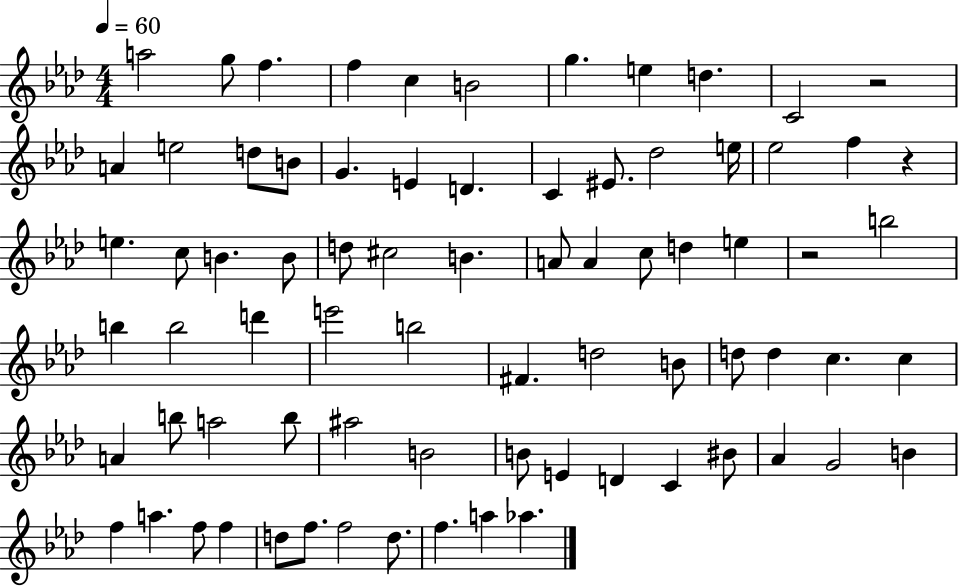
{
  \clef treble
  \numericTimeSignature
  \time 4/4
  \key aes \major
  \tempo 4 = 60
  a''2 g''8 f''4. | f''4 c''4 b'2 | g''4. e''4 d''4. | c'2 r2 | \break a'4 e''2 d''8 b'8 | g'4. e'4 d'4. | c'4 eis'8. des''2 e''16 | ees''2 f''4 r4 | \break e''4. c''8 b'4. b'8 | d''8 cis''2 b'4. | a'8 a'4 c''8 d''4 e''4 | r2 b''2 | \break b''4 b''2 d'''4 | e'''2 b''2 | fis'4. d''2 b'8 | d''8 d''4 c''4. c''4 | \break a'4 b''8 a''2 b''8 | ais''2 b'2 | b'8 e'4 d'4 c'4 bis'8 | aes'4 g'2 b'4 | \break f''4 a''4. f''8 f''4 | d''8 f''8. f''2 d''8. | f''4. a''4 aes''4. | \bar "|."
}